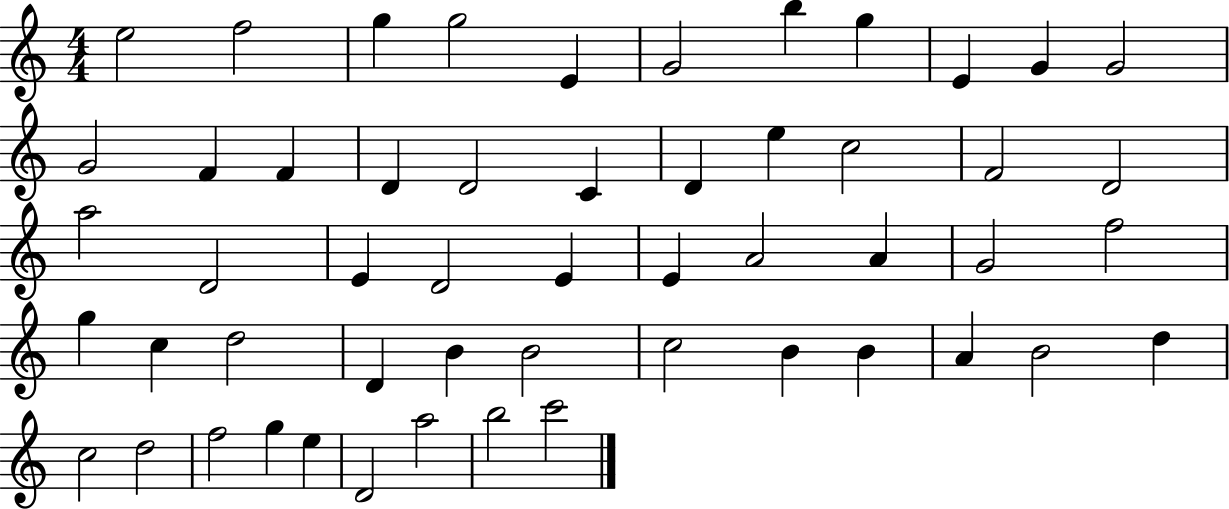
{
  \clef treble
  \numericTimeSignature
  \time 4/4
  \key c \major
  e''2 f''2 | g''4 g''2 e'4 | g'2 b''4 g''4 | e'4 g'4 g'2 | \break g'2 f'4 f'4 | d'4 d'2 c'4 | d'4 e''4 c''2 | f'2 d'2 | \break a''2 d'2 | e'4 d'2 e'4 | e'4 a'2 a'4 | g'2 f''2 | \break g''4 c''4 d''2 | d'4 b'4 b'2 | c''2 b'4 b'4 | a'4 b'2 d''4 | \break c''2 d''2 | f''2 g''4 e''4 | d'2 a''2 | b''2 c'''2 | \break \bar "|."
}